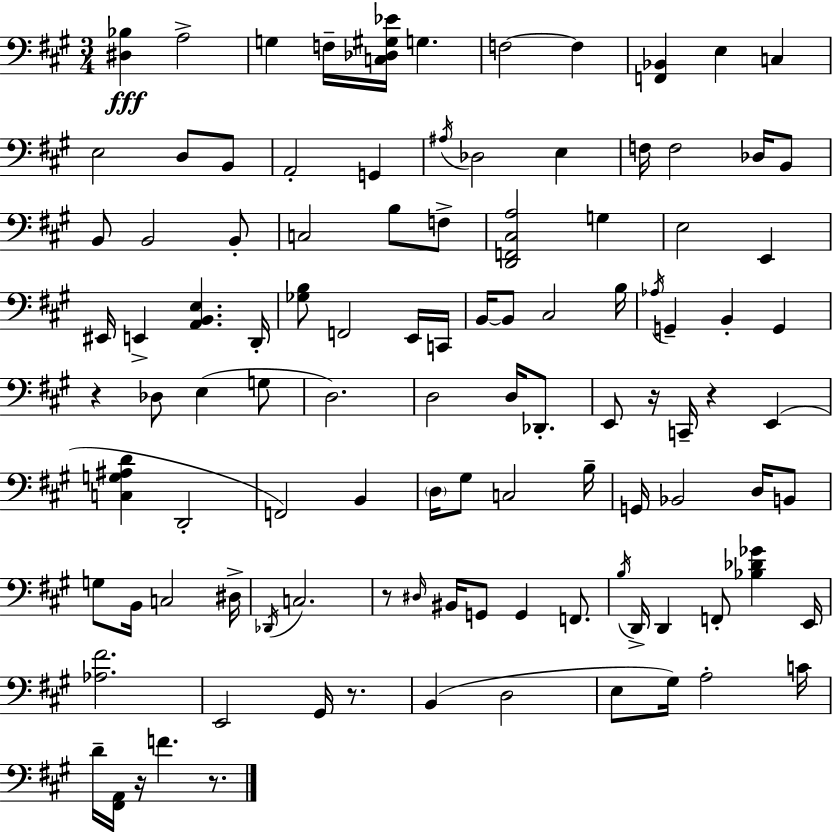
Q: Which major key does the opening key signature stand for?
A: A major